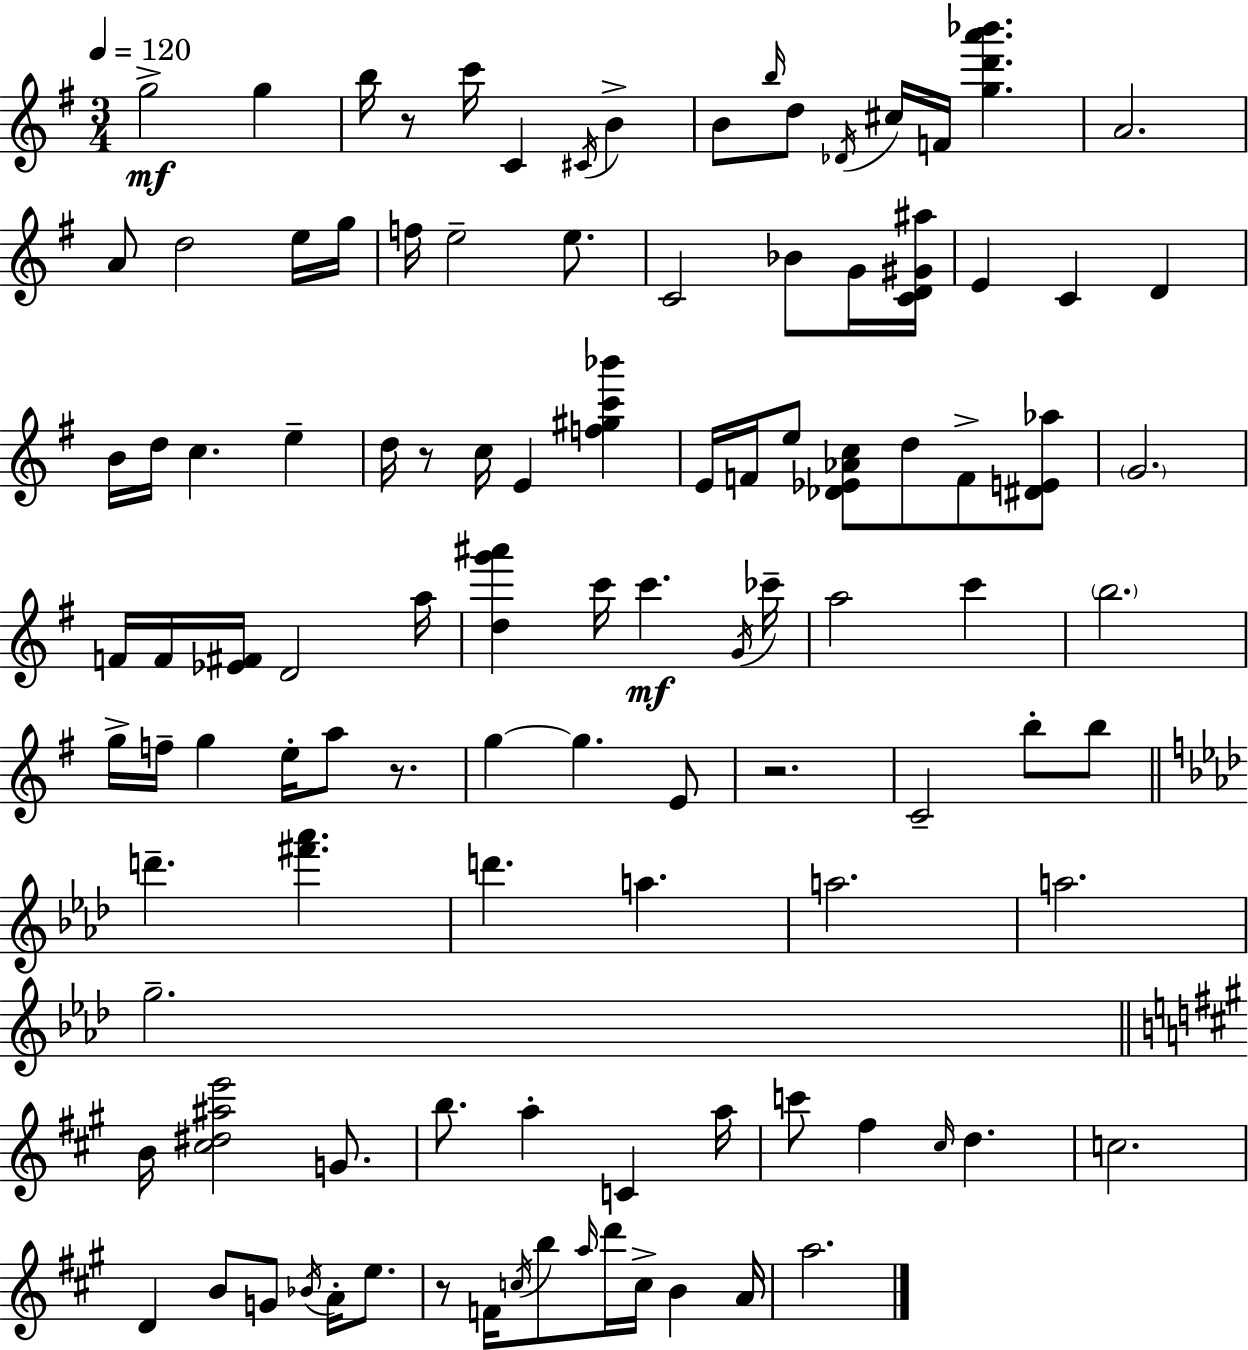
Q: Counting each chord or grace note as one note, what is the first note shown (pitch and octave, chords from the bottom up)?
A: G5